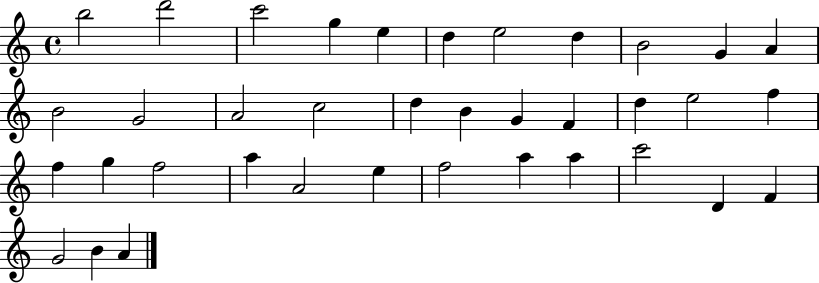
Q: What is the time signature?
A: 4/4